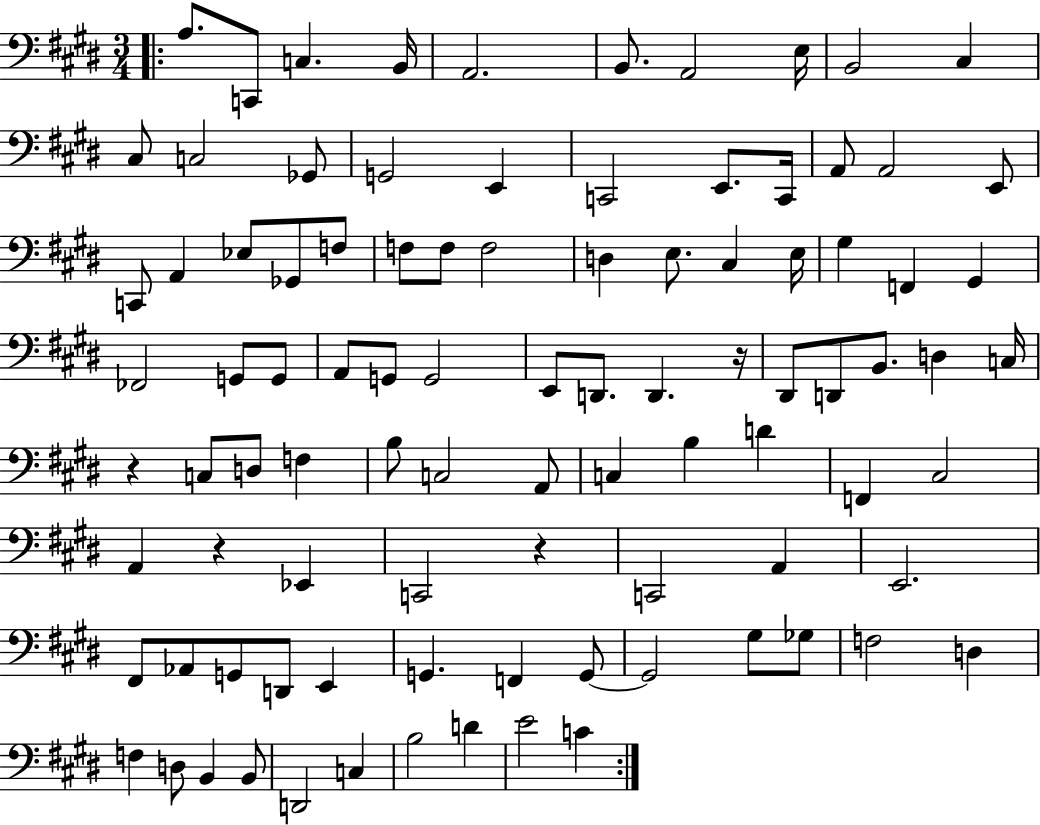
A3/e. C2/e C3/q. B2/s A2/h. B2/e. A2/h E3/s B2/h C#3/q C#3/e C3/h Gb2/e G2/h E2/q C2/h E2/e. C2/s A2/e A2/h E2/e C2/e A2/q Eb3/e Gb2/e F3/e F3/e F3/e F3/h D3/q E3/e. C#3/q E3/s G#3/q F2/q G#2/q Fb2/h G2/e G2/e A2/e G2/e G2/h E2/e D2/e. D2/q. R/s D#2/e D2/e B2/e. D3/q C3/s R/q C3/e D3/e F3/q B3/e C3/h A2/e C3/q B3/q D4/q F2/q C#3/h A2/q R/q Eb2/q C2/h R/q C2/h A2/q E2/h. F#2/e Ab2/e G2/e D2/e E2/q G2/q. F2/q G2/e G2/h G#3/e Gb3/e F3/h D3/q F3/q D3/e B2/q B2/e D2/h C3/q B3/h D4/q E4/h C4/q